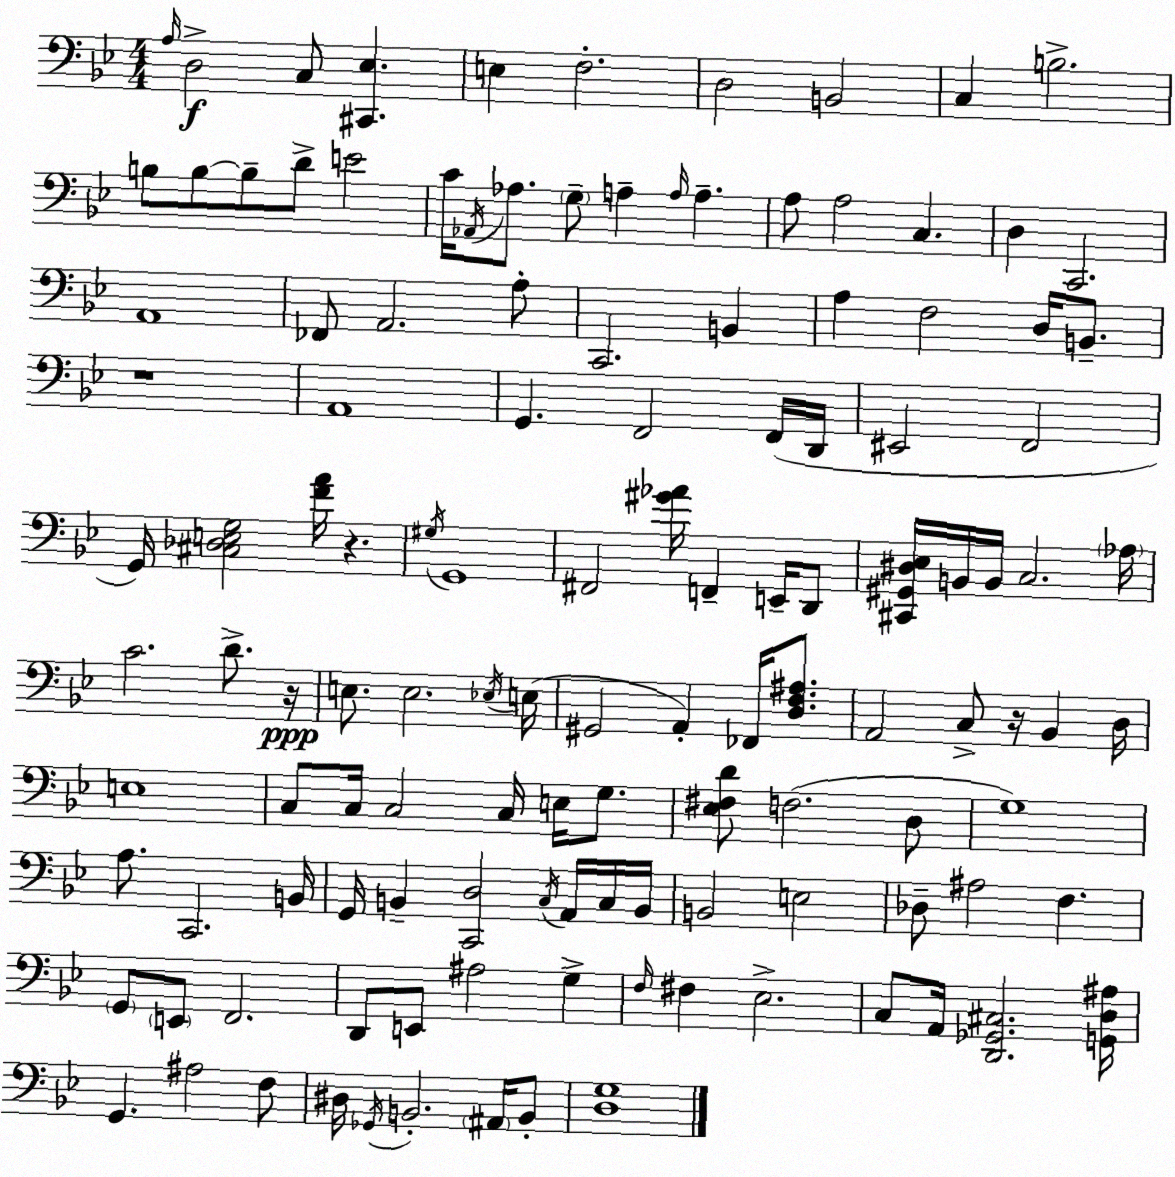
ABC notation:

X:1
T:
M:4/4
L:1/8
K:Gm clef=bass
{A,/2} !f!!accent!D,4 C, [^C,,E,]3 | =E,2 .F,6 | D,4 =B,,4 | C,2 !accent!=B,6 |
=B, =B,- !tenuto!=B, !accent!D =E4 | C/2 {/_A,,/2} _A,3/2 !tenuto!G, !tenuto!=A,2 {=A,/2} !tenuto!=A,3 | A, A,4 C,3 | D,2 C,,6 |
A,,8 | _F,, A,,6 .A, | C,,6 =B,,2 | A,2 F,4 D,/2 !tenuto!=B,,3/2 |
z8 | A,,8 | G,,3 F,,4 (F,,/2 D,,/2 | ^E,,4 F,,4 |
G,,/2) [^C,_D,=E,G,]4 [FA]/2 z3 | {/^G,/2} =G,,8 | ^F,,4 [^G_A]/2 !tenuto!=F,,2 !tenuto!=E,,/2 D,, | [^C,,^G,,^D,E,]/2 =B,,/2 =B,,/2 =C,6 _A,/2 |
C6 !accent!D3/2 !ppp!z/2 | =E,3/2 =E,6 {/_E,/2} (=E,/2 | ^G,,4 .A,,2) _F,,/2 [D,=F,^A,]3/2 | A,,4 !accent!C, z/2 B,,2 D,/2 |
=E,8 | C, C,/2 C,4 C,/2 =E,/2 G,3/2 | [E,^F,D] (=F,6 D, | G,8) |
A,3/2 C,,6 =B,,/2 | G,,/2 !tenuto!=B,,2 [C,,D,]4 {/C,/2} A,,/2 C,/2 =B,,/2 | =B,,4 =E,4 | !tenuto!_D, ^A,4 F,3 |
G,, =E,, F,,6 | D,, =E,, ^A,4 !accent!G,2 | {F,/2} ^F,2 !accent!E,6 | C, A,,/2 [D,,_G,,^C,]6 [=G,,D,^A,]/2 |
G,,3 ^A,4 F, | ^D,/2 {/_G,,/2} .=B,,6 ^A,,/2 .=B,, | [D,G,]8 |]